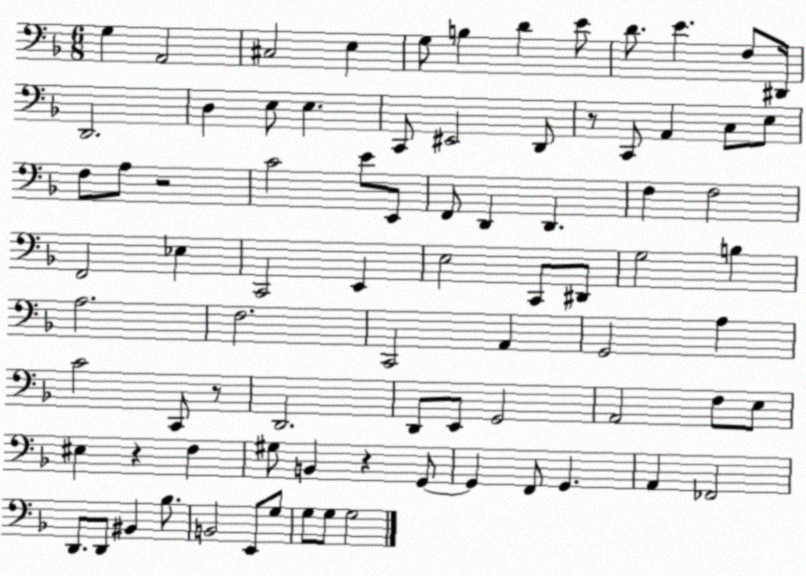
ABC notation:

X:1
T:
M:6/8
L:1/8
K:F clef=bass
G,2 A,,4 | ^C,4 E,2 | G, =B,2 D2 E | D3/2 E3 F, ^D,,/2 |
D,,6 | D,2 E, E,3 | C,, ^E,,4 D,, | z C,, A,,2 C, E, |
F, A, z4 | C4 E E,, | F,, D,,2 D,,3 | F,2 F,4 |
F,,4 _E,2 | C,,4 E,,2 | E,4 C,, ^D,, | G,4 =B,2 |
A,6 | F,6 | C,,4 A,,2 | G,,4 A,2 |
C4 C,, z | D,,6 | D,, E,, G,,4 | A,,4 F, E, |
^E,2 z2 F,2 | ^G, =B,,2 z2 =G,,- | G,,2 F,, G,,3 | A,,2 _F,,4 |
D,,3/2 D,, ^B,,2 _B,3/2 | =B,,4 E,, G, | G, G, G,4 |]